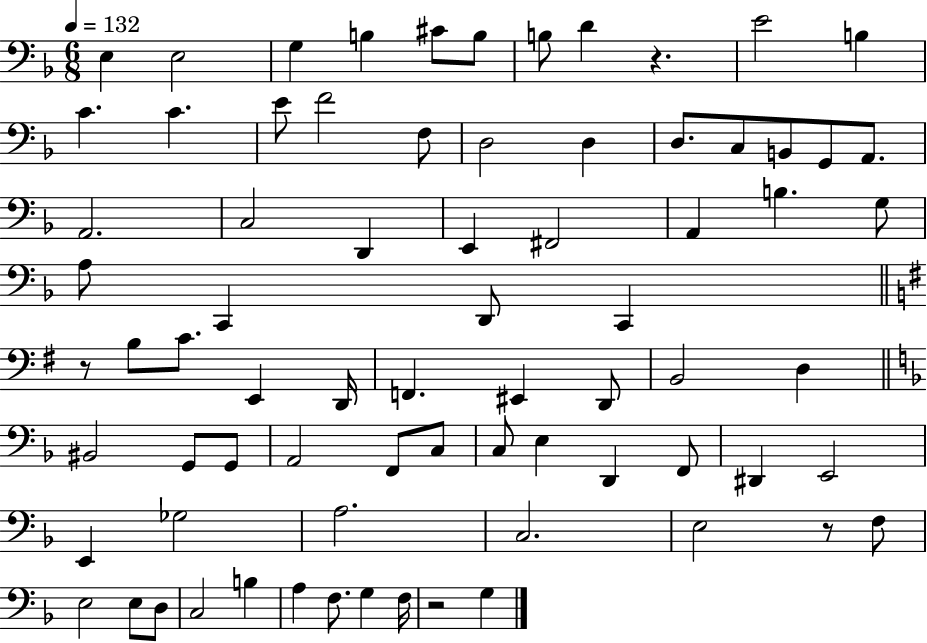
E3/q E3/h G3/q B3/q C#4/e B3/e B3/e D4/q R/q. E4/h B3/q C4/q. C4/q. E4/e F4/h F3/e D3/h D3/q D3/e. C3/e B2/e G2/e A2/e. A2/h. C3/h D2/q E2/q F#2/h A2/q B3/q. G3/e A3/e C2/q D2/e C2/q R/e B3/e C4/e. E2/q D2/s F2/q. E#2/q D2/e B2/h D3/q B#2/h G2/e G2/e A2/h F2/e C3/e C3/e E3/q D2/q F2/e D#2/q E2/h E2/q Gb3/h A3/h. C3/h. E3/h R/e F3/e E3/h E3/e D3/e C3/h B3/q A3/q F3/e. G3/q F3/s R/h G3/q